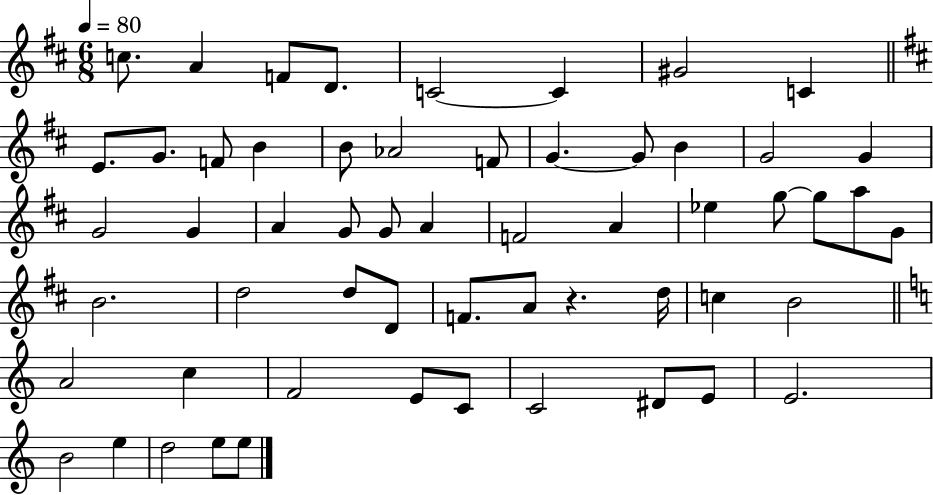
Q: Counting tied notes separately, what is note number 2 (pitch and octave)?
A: A4